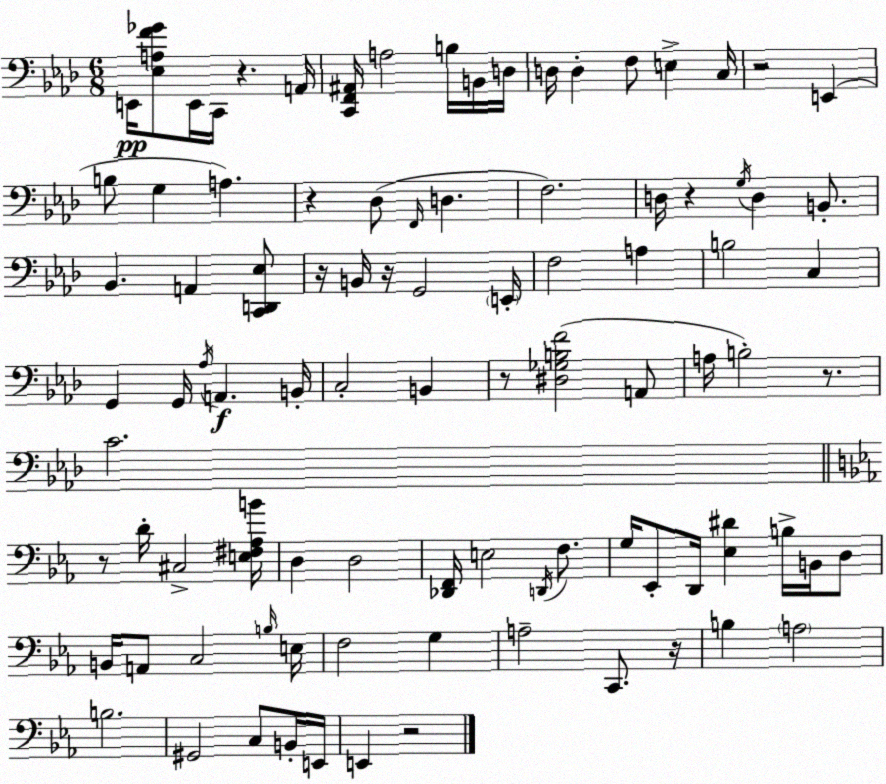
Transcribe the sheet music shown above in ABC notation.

X:1
T:
M:6/8
L:1/8
K:Fm clef=bass
!pp!=E,,/2 [_E,=A,F_G] =E,,/2 C,,/2 z3 =A,,/2 | [C,,F,,^A,,]/2 =A,4 =B,/2 =B,,/2 =D,/2 | =D,/2 .=D,2 F, !accent!=E,2 C,/2 | z4 (=E,,2 |
=B, G,2 =A,3) | z2 (D, {F,,/2} =D,3 | F,6) | =D,/2 z2 {/G,/2} =D,2 .=B,,3/2 |
B,,3 =A,,2 [C,,=D,,E,] | z/2 =B,,/2 z/2 G,,4 .=E,,/2 | F,4 =A,2 | =B,4 C,2 |
G,,2 G,,/2 {/A,/2} !f!=A,,3 .=B,,/2 | .C,4 =B,,2 | z ([^D,_G,=B,F]4 =A,, | =A,/2 .=B,4) z3/2 |
C6 ||
K:Cm clef=bass
z .D/2 !accent!^C,4 [=E,^F,A,=B]/2 | D,2 D,4 | [_D,,F,,]/2 =E,4 {/=D,,/2} F,3/2 | G,/2 .E,, D,,/2 [E,^D]2 !accent!=B,/2 =B,,/2 =D, |
=B,,/2 =A,, C,4 {=B,/2} =E,/2 | F,4 G,2 | !tenuto!=A,4 C,,3/2 z/2 | =B,2 =A,4 |
=B,6 | ^G,,4 C, .=B,,/2 =E,,/2 | =E,,2 z4 |]